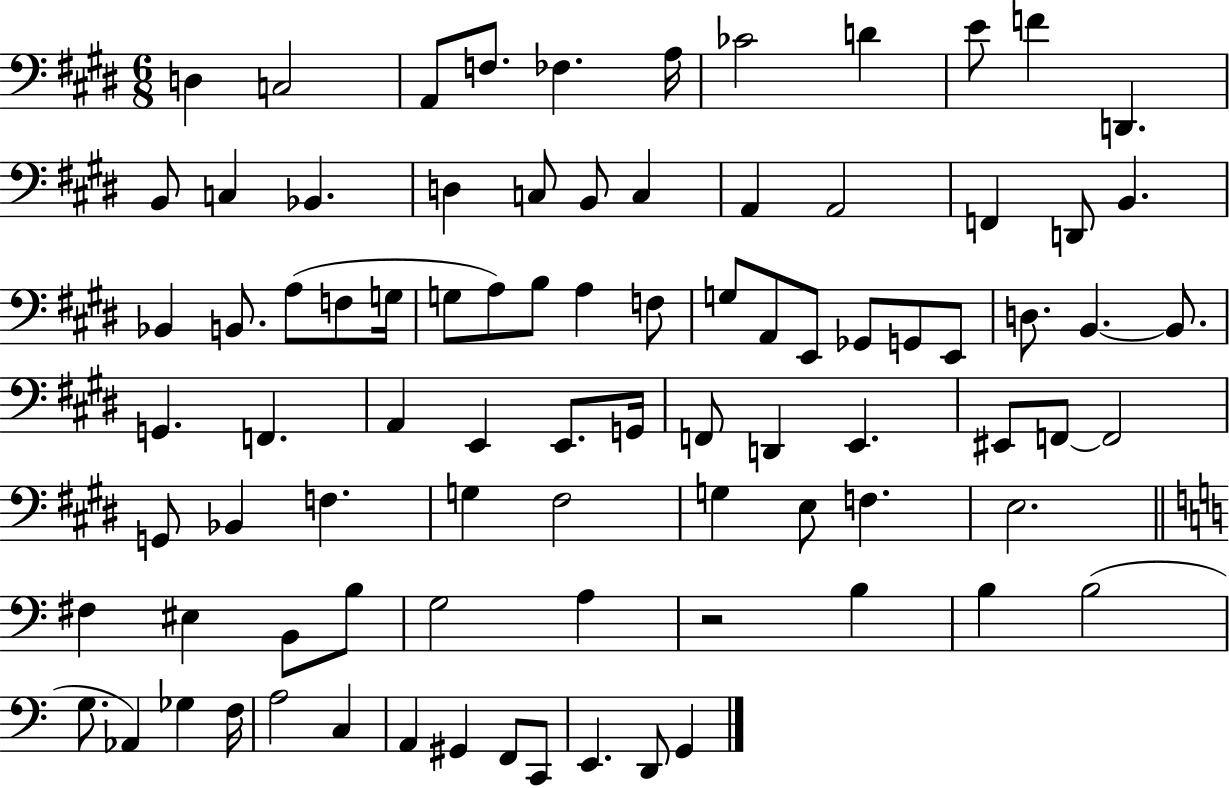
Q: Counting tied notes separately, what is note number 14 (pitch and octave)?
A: Bb2